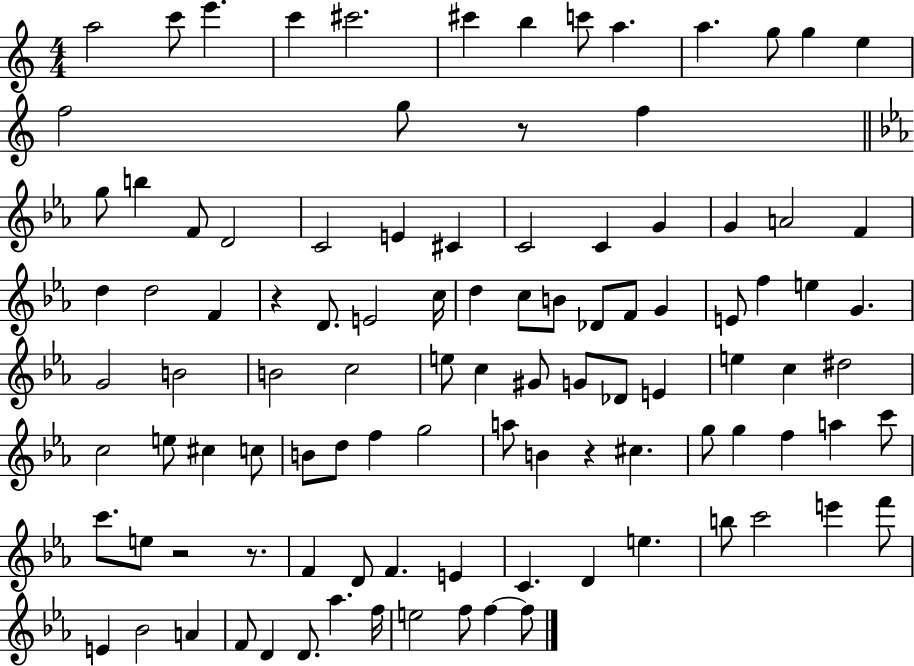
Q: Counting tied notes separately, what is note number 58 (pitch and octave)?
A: D#5